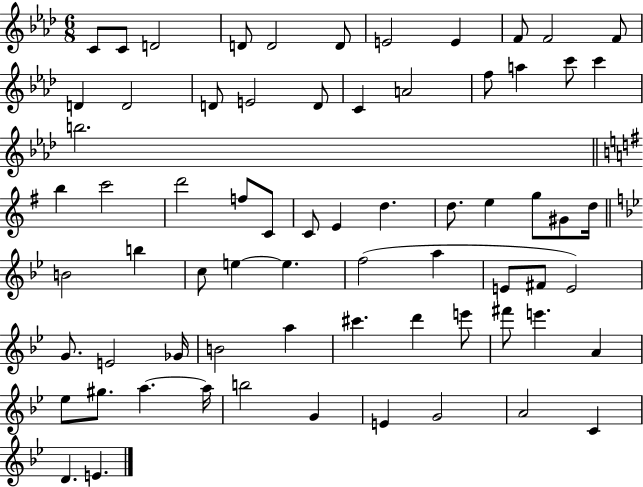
X:1
T:
M:6/8
L:1/8
K:Ab
C C =D4 | =D =D4 =D | =E4 =E2 | F F4 F |
=D2 =D4 | =D =E4 =D | C2 =A4 | f =a2 c' c'2 |
=b6 ||
K:Em
b2 c'4 | d'4 =f C | C E2 d3 | d3/2 e2 g ^G d/2 ||
K:Gm
=B4 =b2 | c =e2- =e3 | (f4 a2 | =E ^F =E4) |
G3/2 =E4 _G/2 | =B4 a2 | ^c'3 d'2 =e' | ^f' =e'3 A2 |
e ^g3/2 a3- a/2 | =b4 G2 | =E2 G4 | A4 C2 |
D3 =E3 |]